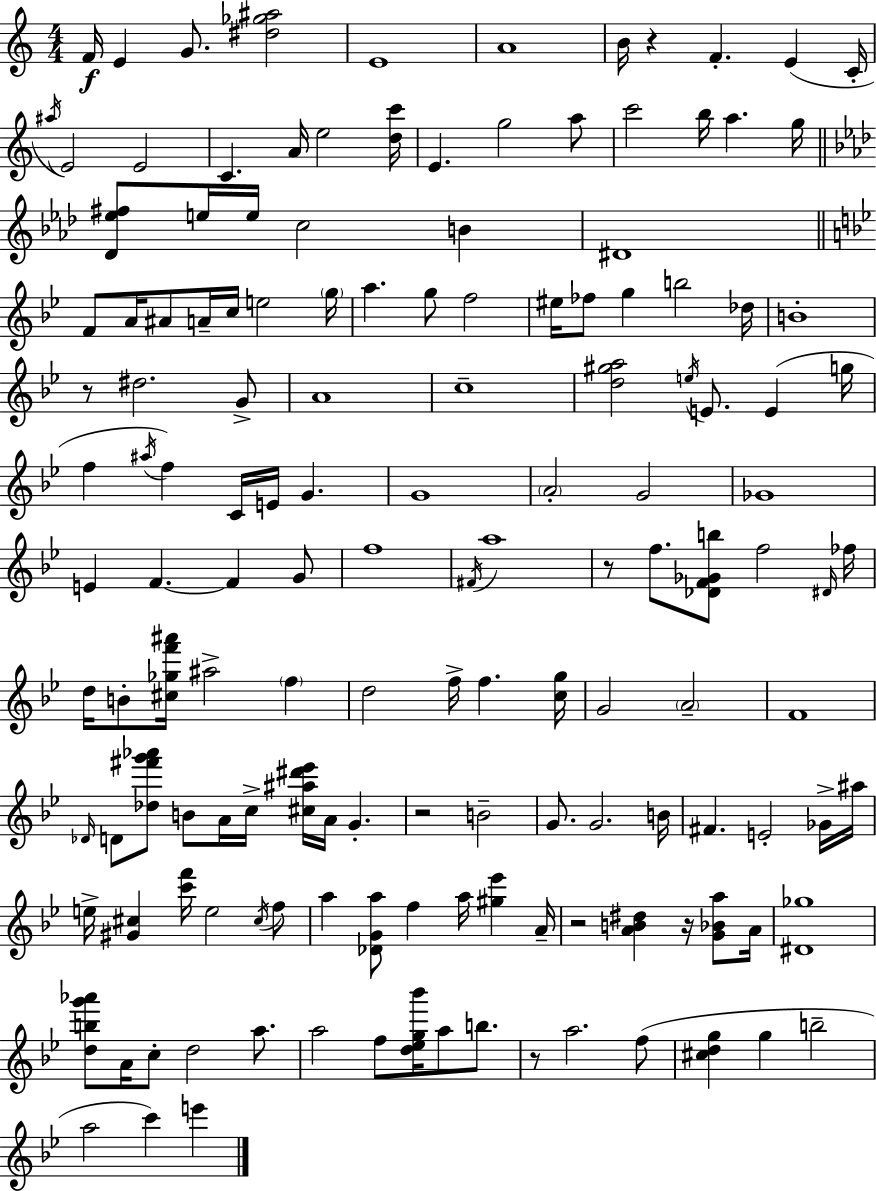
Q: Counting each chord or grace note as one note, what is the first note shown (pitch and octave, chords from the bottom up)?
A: F4